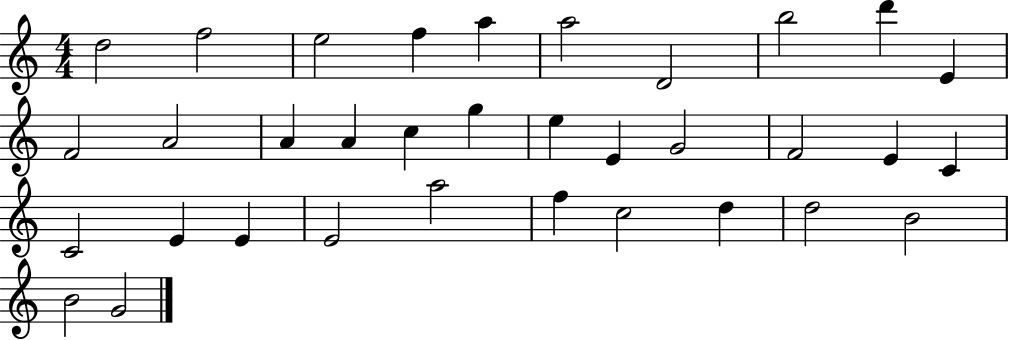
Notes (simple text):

D5/h F5/h E5/h F5/q A5/q A5/h D4/h B5/h D6/q E4/q F4/h A4/h A4/q A4/q C5/q G5/q E5/q E4/q G4/h F4/h E4/q C4/q C4/h E4/q E4/q E4/h A5/h F5/q C5/h D5/q D5/h B4/h B4/h G4/h